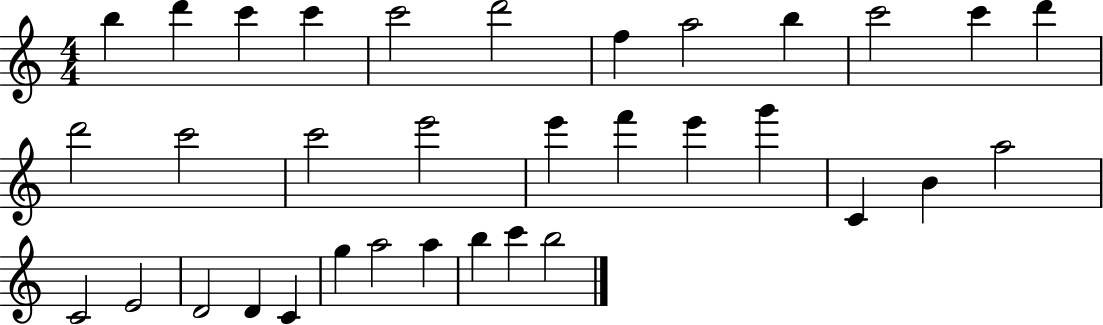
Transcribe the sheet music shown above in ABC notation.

X:1
T:
M:4/4
L:1/8
K:C
b2 d'2 c'2 c'2 | c'4 d'4 | f2 a4 b2 | c'4 c'2 d'2 |
d'4 c'4 | c'4 e'4 | e'2 f'2 e'2 g'2 | C2 B2 a4 |
C4 E4 | D4 D2 C2 | g2 a4 a2 | b2 c'2 b4 |]